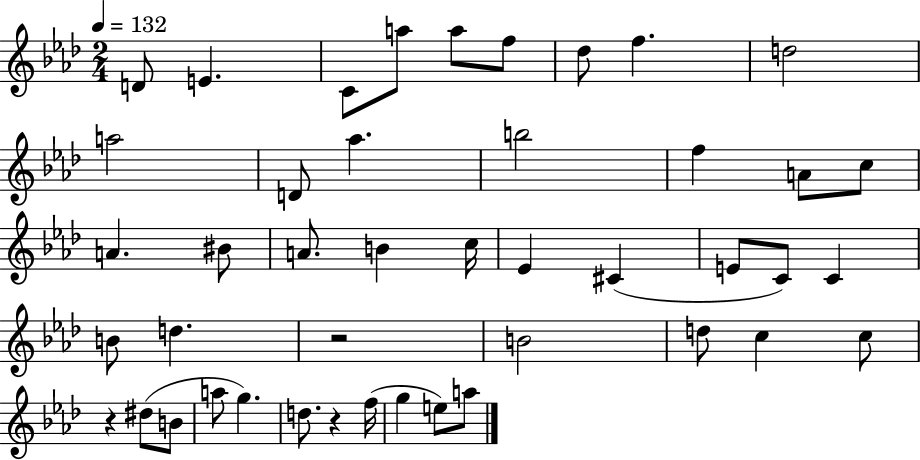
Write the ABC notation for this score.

X:1
T:
M:2/4
L:1/8
Q:1/4=132
K:Ab
=D =E3 | C =a =a f | d f3 | =d4 |
=a4 | =D a3 | =b4 | f2 =A c |
=A3 ^B | =A3/2 =B2 c/2 | E2 (^C2 | =E C) C2 |
=B =d3 | z4 | =B4 | =d c2 c |
z2 (^d =B | =a g3) | =d3/2 z2 (f/2 | g2 =e) =a |]